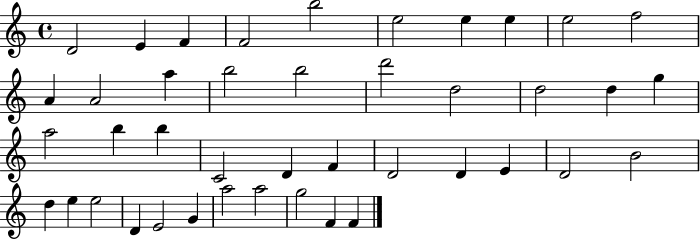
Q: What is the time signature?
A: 4/4